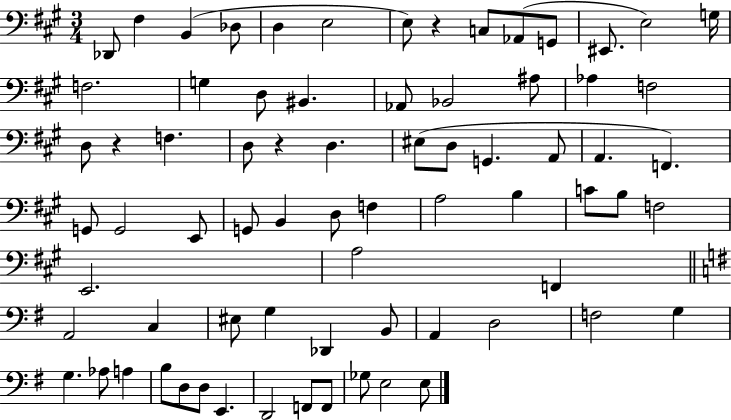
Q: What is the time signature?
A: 3/4